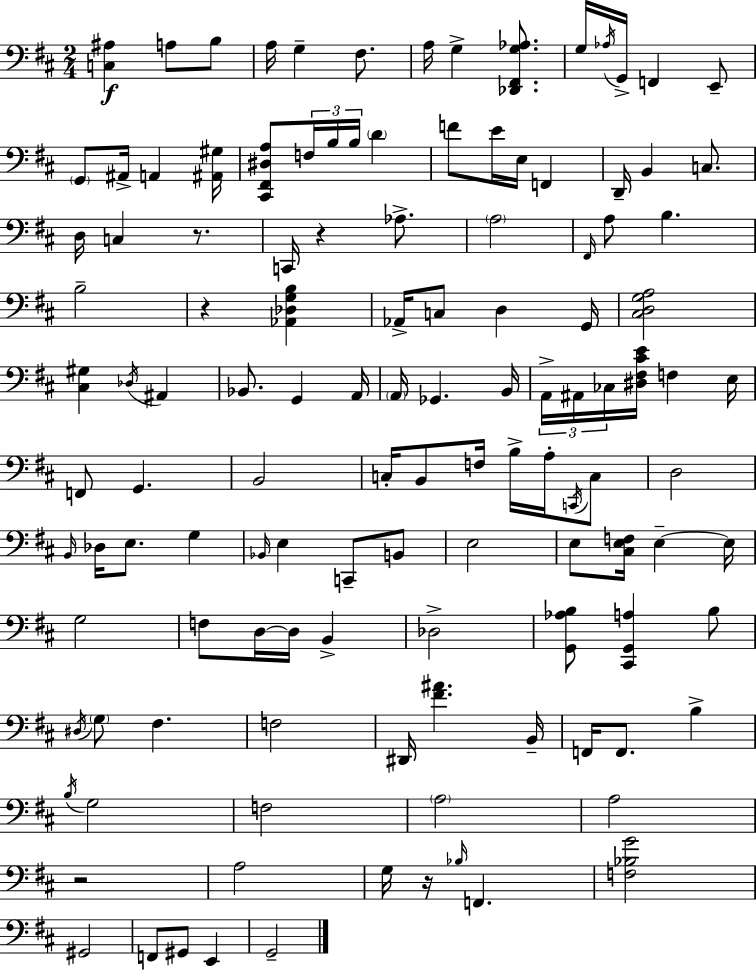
{
  \clef bass
  \numericTimeSignature
  \time 2/4
  \key d \major
  <c ais>4\f a8 b8 | a16 g4-- fis8. | a16 g4-> <des, fis, g aes>8. | g16 \acciaccatura { aes16 } g,16-> f,4 e,8-- | \break \parenthesize g,8 ais,16-> a,4 <ais, gis>16 | <cis, fis, dis a>8 \tuplet 3/2 { f16 b16 b16 } \parenthesize d'4 | f'8 e'16 e16 f,4 | d,16-- b,4 c8. | \break d16 c4 r8. | c,16 r4 aes8.-> | \parenthesize a2 | \grace { fis,16 } a8 b4. | \break b2-- | r4 <aes, des g b>4 | aes,16-> c8 d4 g,16 | <cis d g a>2 | \break <cis gis>4 \acciaccatura { des16 } ais,4 | bes,8. g,4 a,16 | \parenthesize a,16 ges,4. b,16 | \tuplet 3/2 { a,16-> ais,16 ces16 } <dis fis cis' e'>16 f4 e16 | \break f,8 g,4. | b,2 | c16-. b,8 f16 b16-> a16-. \acciaccatura { c,16 } c8 | d2 | \break \grace { b,16 } des16 e8. g4 | \grace { bes,16 } e4 c,8-- b,8 | e2 | e8 <cis e f>16 e4--~ e16 | \break g2 | f8 d16~ d16 b,4-> | des2-> | <g, aes b>8 <cis, g, a>4 b8 | \break \acciaccatura { dis16 } \parenthesize g8 fis4. | f2 | dis,16 <fis' ais'>4. b,16-- | f,16 f,8. b4-> | \break \acciaccatura { b16 } g2 | f2 | \parenthesize a2 | a2 | \break r2 | a2 | g16 r16 \grace { bes16 } f,4. | <f bes g'>2 | \break gis,2 | f,8 gis,8 e,4 | g,2-- | \bar "|."
}